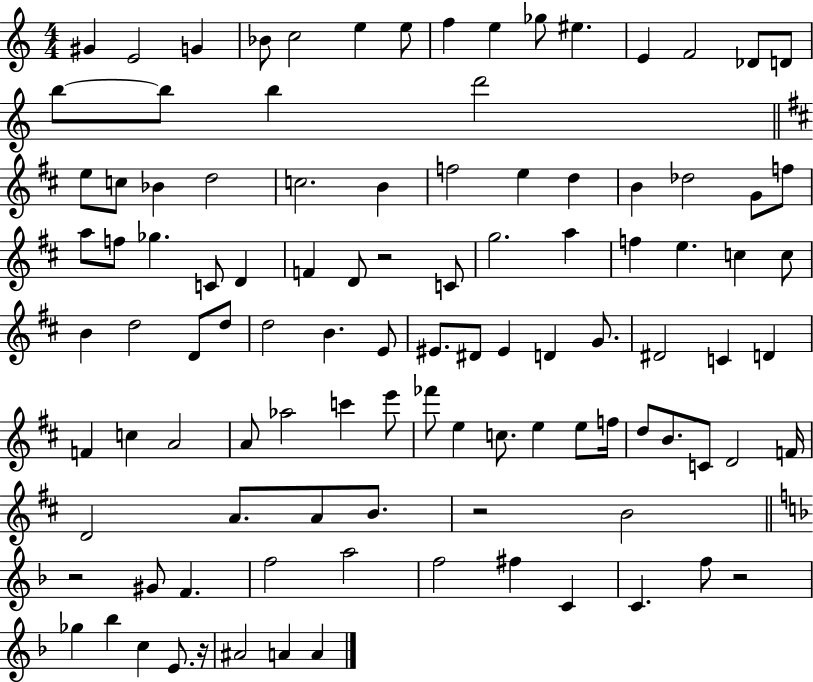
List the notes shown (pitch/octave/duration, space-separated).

G#4/q E4/h G4/q Bb4/e C5/h E5/q E5/e F5/q E5/q Gb5/e E#5/q. E4/q F4/h Db4/e D4/e B5/e B5/e B5/q D6/h E5/e C5/e Bb4/q D5/h C5/h. B4/q F5/h E5/q D5/q B4/q Db5/h G4/e F5/e A5/e F5/e Gb5/q. C4/e D4/q F4/q D4/e R/h C4/e G5/h. A5/q F5/q E5/q. C5/q C5/e B4/q D5/h D4/e D5/e D5/h B4/q. E4/e E#4/e. D#4/e E#4/q D4/q G4/e. D#4/h C4/q D4/q F4/q C5/q A4/h A4/e Ab5/h C6/q E6/e Fb6/e E5/q C5/e. E5/q E5/e F5/s D5/e B4/e. C4/e D4/h F4/s D4/h A4/e. A4/e B4/e. R/h B4/h R/h G#4/e F4/q. F5/h A5/h F5/h F#5/q C4/q C4/q. F5/e R/h Gb5/q Bb5/q C5/q E4/e. R/s A#4/h A4/q A4/q